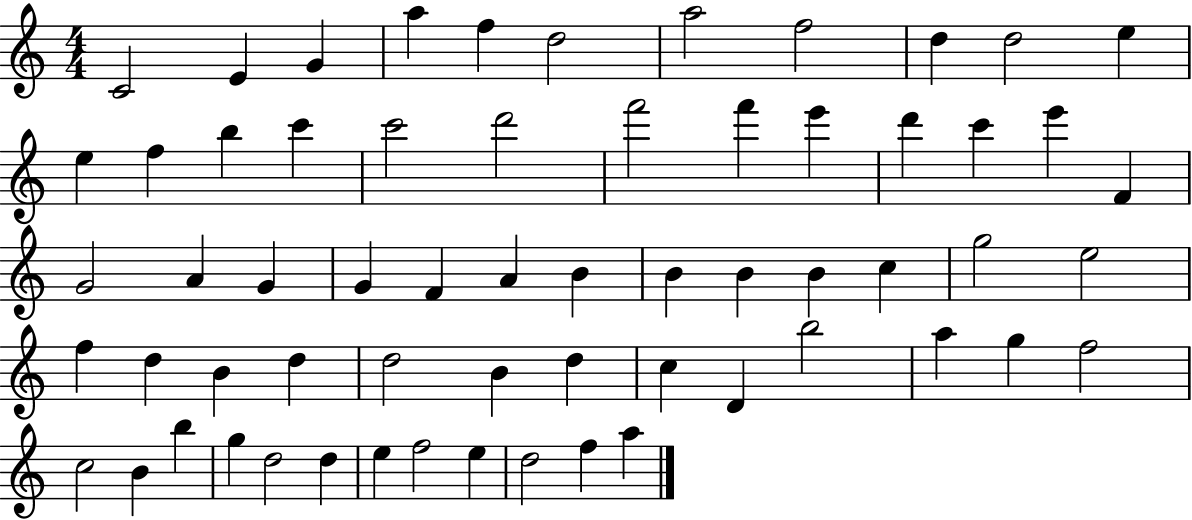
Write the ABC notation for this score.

X:1
T:
M:4/4
L:1/8
K:C
C4 E2 G2 | a2 f2 d4 | a4 f4 | d2 d4 e2 |
e2 f2 b2 c'2 | c'4 d'4 | f'4 f'2 e'2 | d'2 c'2 e'2 F2 |
G4 A2 G2 | G2 F2 A2 B2 | B2 B2 B2 c2 | g4 e4 |
f2 d2 B2 d2 | d4 B2 d2 | c2 D2 b4 | a2 g2 f4 |
c4 B2 b2 | g2 d4 d2 | e2 f4 e2 | d4 f2 a2 |]